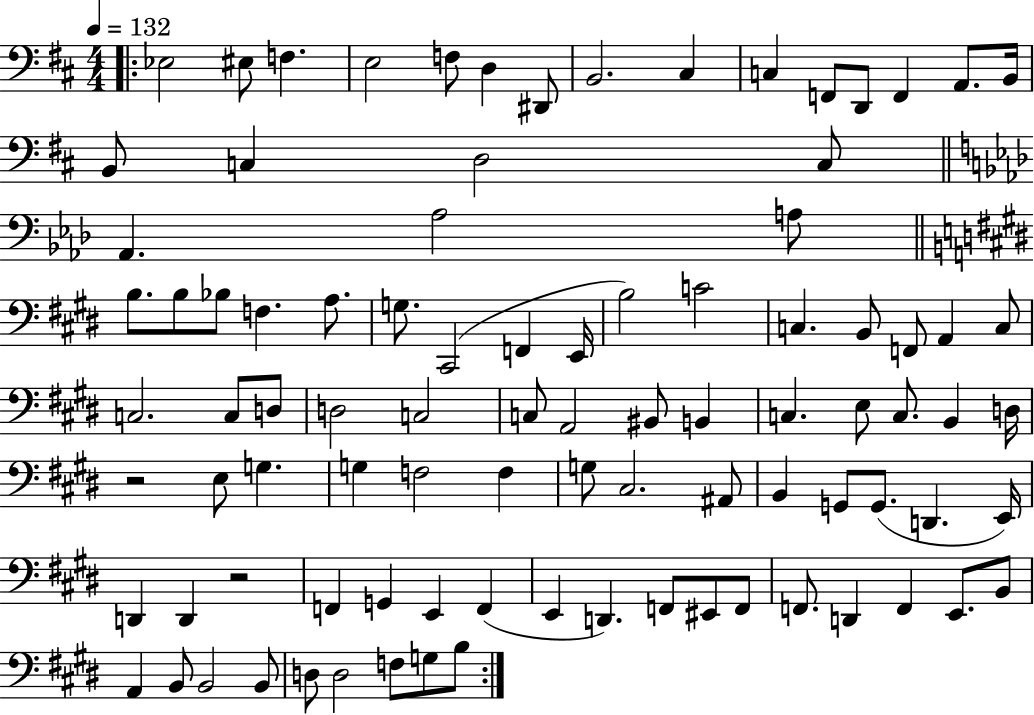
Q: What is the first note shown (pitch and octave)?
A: Eb3